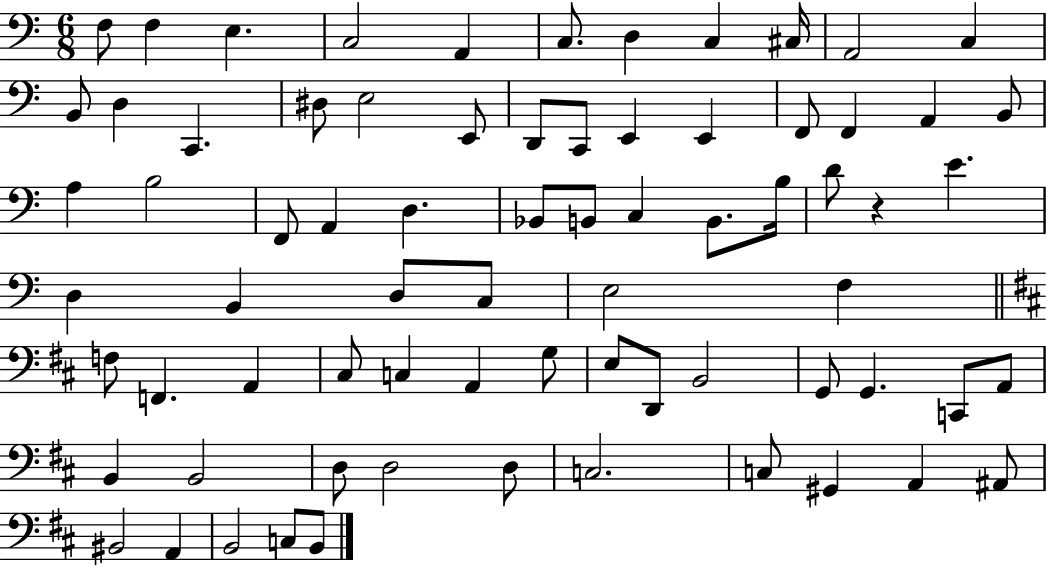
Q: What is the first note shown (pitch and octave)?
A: F3